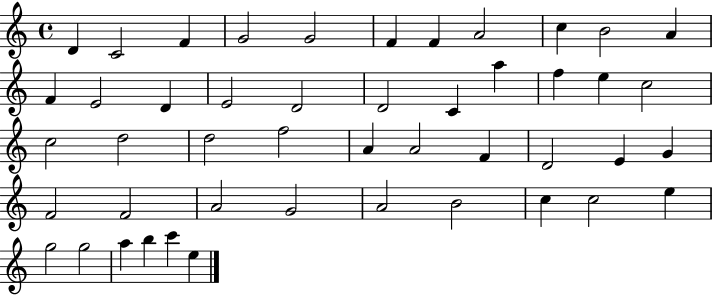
{
  \clef treble
  \time 4/4
  \defaultTimeSignature
  \key c \major
  d'4 c'2 f'4 | g'2 g'2 | f'4 f'4 a'2 | c''4 b'2 a'4 | \break f'4 e'2 d'4 | e'2 d'2 | d'2 c'4 a''4 | f''4 e''4 c''2 | \break c''2 d''2 | d''2 f''2 | a'4 a'2 f'4 | d'2 e'4 g'4 | \break f'2 f'2 | a'2 g'2 | a'2 b'2 | c''4 c''2 e''4 | \break g''2 g''2 | a''4 b''4 c'''4 e''4 | \bar "|."
}